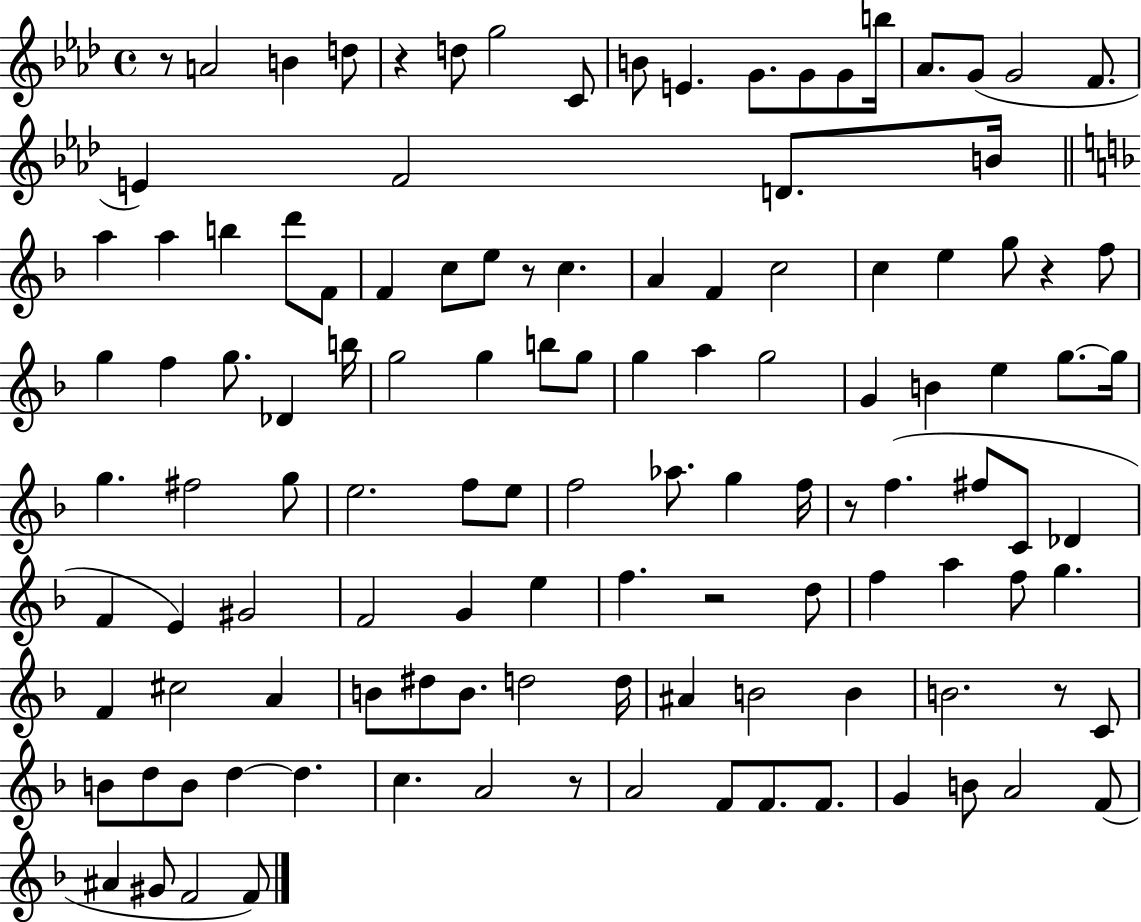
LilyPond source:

{
  \clef treble
  \time 4/4
  \defaultTimeSignature
  \key aes \major
  r8 a'2 b'4 d''8 | r4 d''8 g''2 c'8 | b'8 e'4. g'8. g'8 g'8 b''16 | aes'8. g'8( g'2 f'8. | \break e'4) f'2 d'8. b'16 | \bar "||" \break \key f \major a''4 a''4 b''4 d'''8 f'8 | f'4 c''8 e''8 r8 c''4. | a'4 f'4 c''2 | c''4 e''4 g''8 r4 f''8 | \break g''4 f''4 g''8. des'4 b''16 | g''2 g''4 b''8 g''8 | g''4 a''4 g''2 | g'4 b'4 e''4 g''8.~ g''16 | \break g''4. fis''2 g''8 | e''2. f''8 e''8 | f''2 aes''8. g''4 f''16 | r8 f''4.( fis''8 c'8 des'4 | \break f'4 e'4) gis'2 | f'2 g'4 e''4 | f''4. r2 d''8 | f''4 a''4 f''8 g''4. | \break f'4 cis''2 a'4 | b'8 dis''8 b'8. d''2 d''16 | ais'4 b'2 b'4 | b'2. r8 c'8 | \break b'8 d''8 b'8 d''4~ d''4. | c''4. a'2 r8 | a'2 f'8 f'8. f'8. | g'4 b'8 a'2 f'8( | \break ais'4 gis'8 f'2 f'8) | \bar "|."
}